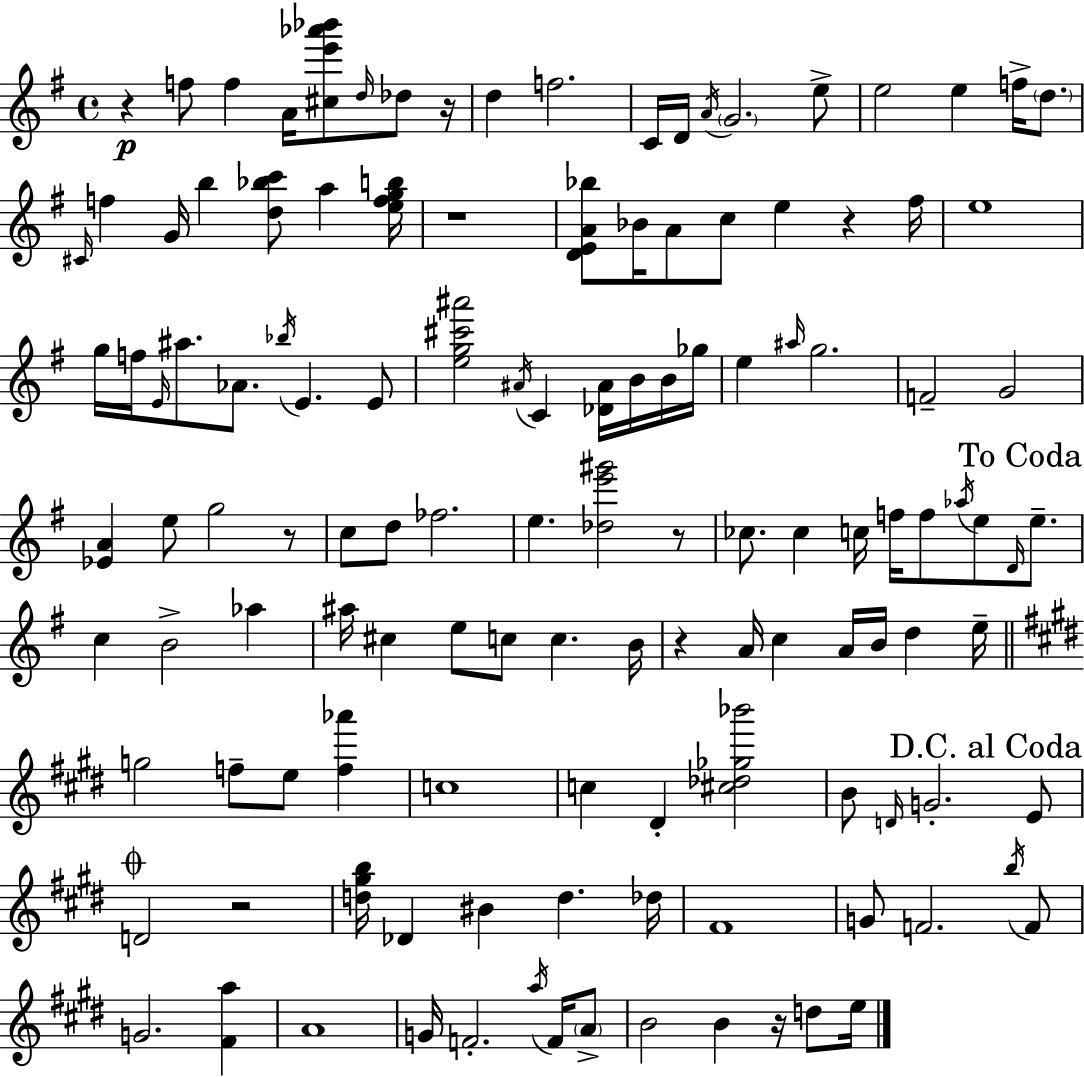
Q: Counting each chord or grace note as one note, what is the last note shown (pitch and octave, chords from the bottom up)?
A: E5